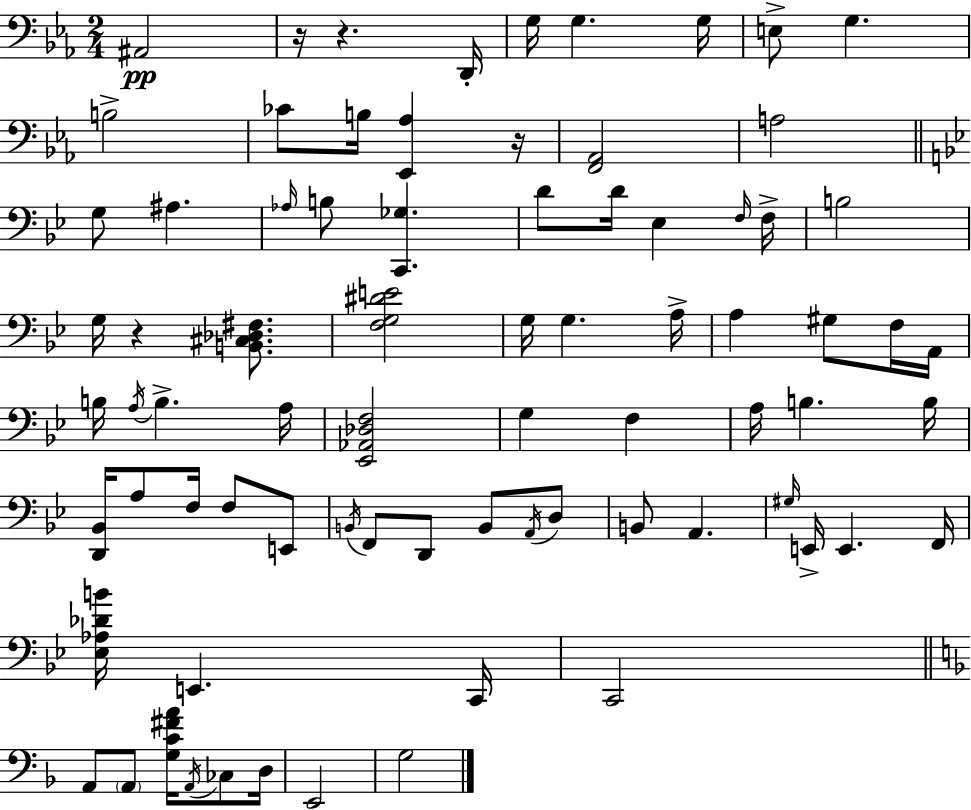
X:1
T:
M:2/4
L:1/8
K:Eb clef=bass
!pp!^A,,4 | z/2 z3 .D,,/2 | G,/2 G,3 G,/2 | !accent!=E, G,3 |
!accent!=B,4 | _C =B,/2 [E,,A,]2 z/2 | [F,,A,,]4 | =A,4 ||
K:Gm clef=bass
G, ^A,3 | {_A,/2} =B, [C,,_G,]3 | D D/2 E,2 {F,/2} !accent!F,/2 | =B,4 |
G,/2 z2 [=B,,^C,_D,^F,]3/2 | [F,G,^D=E]4 | G,/2 G,3 !accent!A,/2 | A,2 ^G, F,/2 A,,/2 |
=B,/2 {/A,/2} !accent!=B,3 A,/2 | [E,,_A,,_D,F,]4 | G,2 F,2 | A,/2 =B,3 =B,/2 |
[D,,B,,]/2 A, F,/2 F, =E,, | {/=B,,/2} F,, D,, =B,, {/A,,/2} D, | =B,, A,,3 | {^G,/2} !accent!=E,,/2 =E,,3 F,,/2 |
[E,_A,_D=B]/2 =E,,3 C,,/2 | C,,4 ||
K:F clef=bass
A,, A,, [G,C^FA]/2 {/A,,/2} _C, D,/2 | E,,4 | G,4 |]